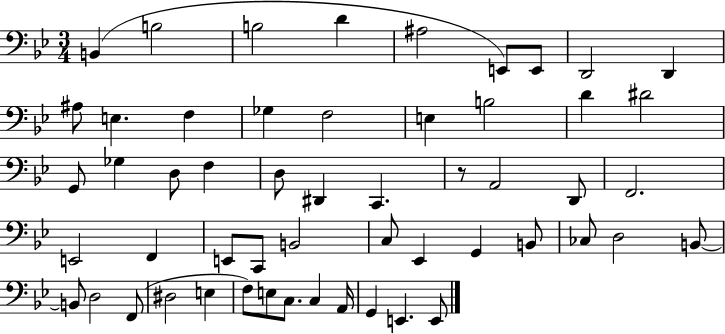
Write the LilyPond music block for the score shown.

{
  \clef bass
  \numericTimeSignature
  \time 3/4
  \key bes \major
  b,4( b2 | b2 d'4 | ais2 e,8) e,8 | d,2 d,4 | \break ais8 e4. f4 | ges4 f2 | e4 b2 | d'4 dis'2 | \break g,8 ges4 d8 f4 | d8 dis,4 c,4. | r8 a,2 d,8 | f,2. | \break e,2 f,4 | e,8 c,8 b,2 | c8 ees,4 g,4 b,8 | ces8 d2 b,8~ | \break b,8 d2 f,8( | dis2 e4 | f8) e8 c8. c4 a,16 | g,4 e,4. e,8 | \break \bar "|."
}